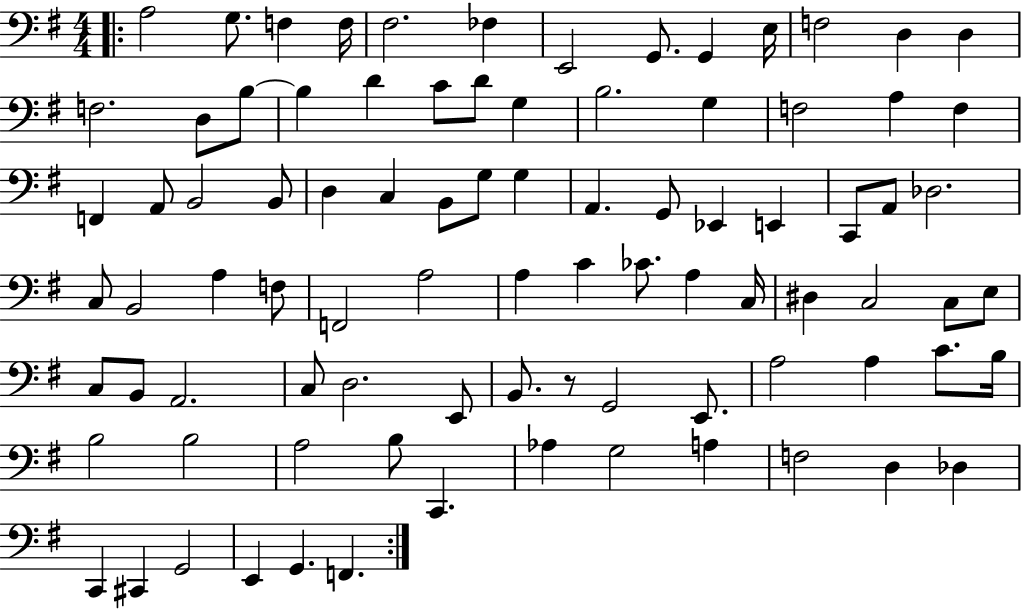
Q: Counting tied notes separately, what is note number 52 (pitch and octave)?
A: A3